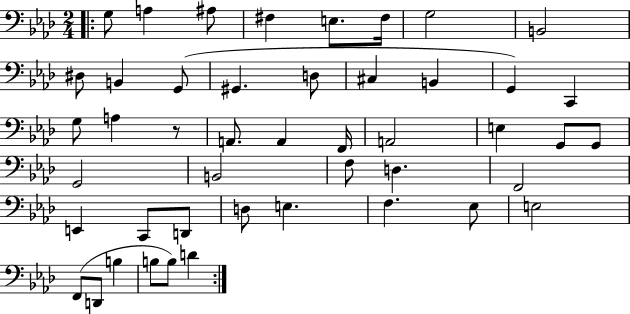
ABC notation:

X:1
T:
M:2/4
L:1/8
K:Ab clef=bass
|: G, =A,2 ^A, | ^F,2 =E,3/2 ^F,/2 | G,4 | =B,,4 |
^D, =B,,2 (G,, | ^G,,3 =D, | ^C,2 =B,,2 | G,,2) C,,2 |
G, =A,2 z | =A,,3/2 =A,,2 F,,/2 | =A,,4 | =E,2 G,, G,, |
G,,4 | =B,,4 | F, =D,3 | F,,4 |
=E,,2 C,, =D,, | =D, =E,3 | F,3 E, | =E,4 |
(F,, =D,, =B,2 | =B, =B,) =D2 :|